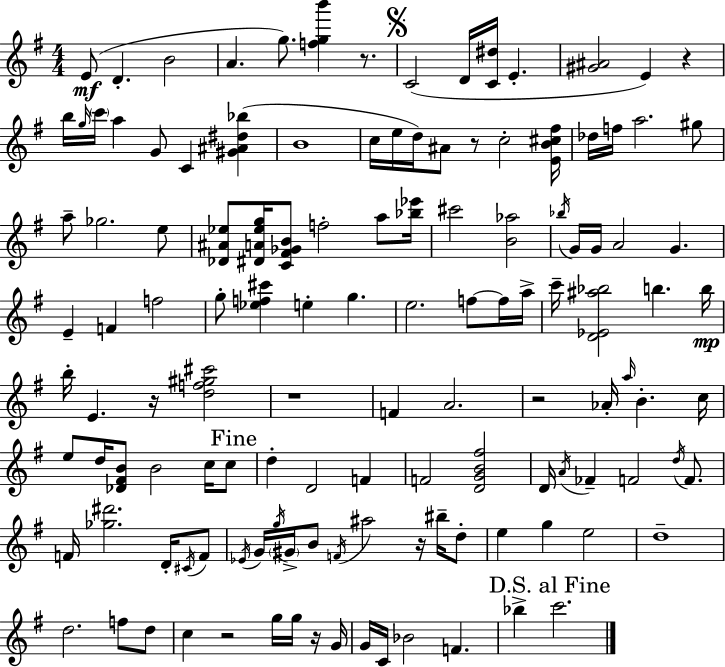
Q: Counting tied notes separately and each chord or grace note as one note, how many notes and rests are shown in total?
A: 127